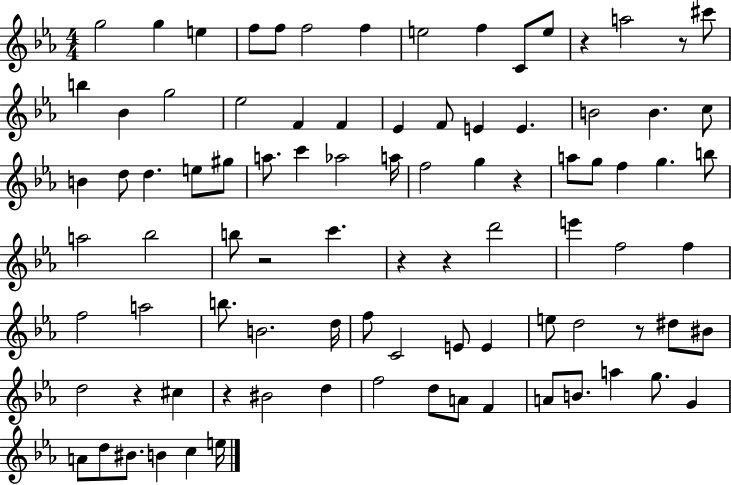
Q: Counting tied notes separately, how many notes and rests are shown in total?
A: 91